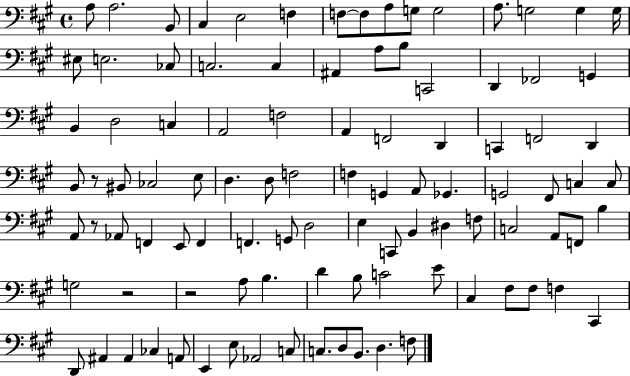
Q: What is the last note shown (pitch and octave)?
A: F3